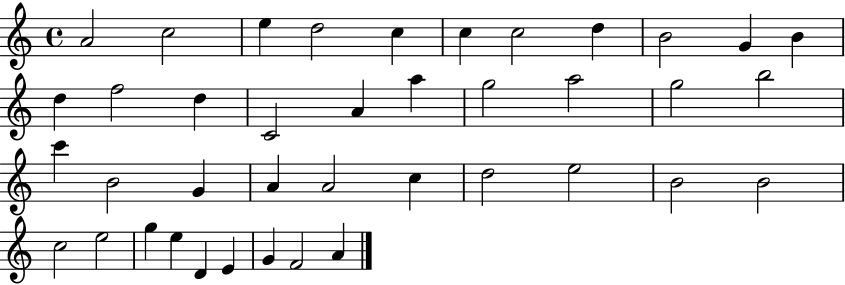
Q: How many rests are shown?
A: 0